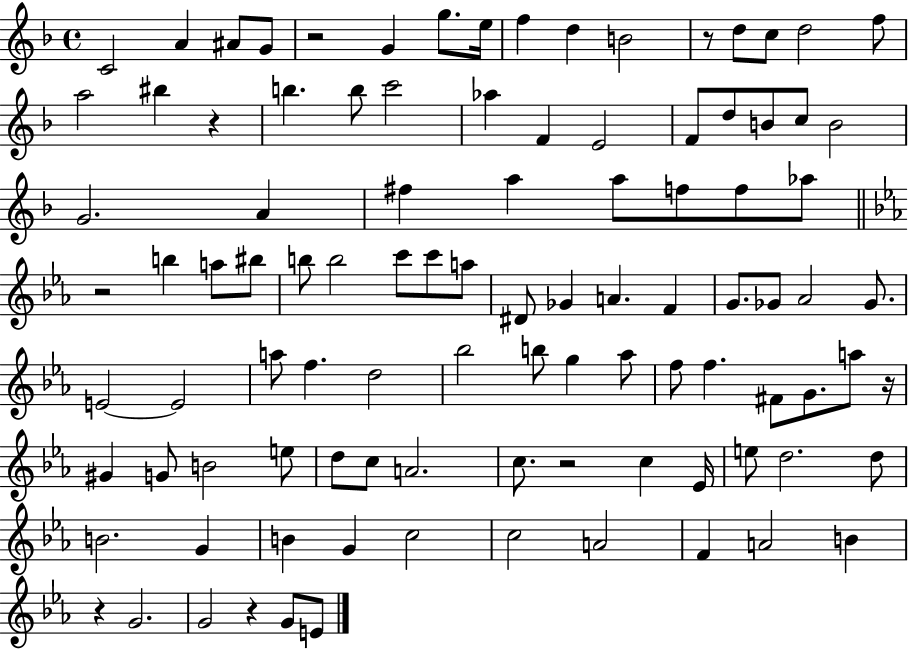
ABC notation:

X:1
T:
M:C
L:1/8
K:F
C4 A2 ^A G | z4 G2 g3/2 e/2 | f2 d2 =B4 | z d c d4 f |
a4 ^b2 z2 | =b3 =b c'4 | _a2 F2 E4 | F d =B c =B4 |
G6 A2 | ^f2 a2 a =f =f _a ||
K:Cm
z4 =b2 =a ^b | =b =b4 c' c' =a | ^D _G2 =A3 F2 | G3/2 _G A4 _G3/2 |
=E4- =E4 | =a f3 d4 | b4 =b g2 a | f f3 ^F G3/2 =a z/2 |
^G2 =G =B4 =e | d c =A6 | c3/2 z4 c2 E/2 | =e d6 d |
=B6 G2 | =B2 G2 c4 | c4 =A4 | F2 =A4 =B2 |
z2 G6 | G4 z2 G =E |]